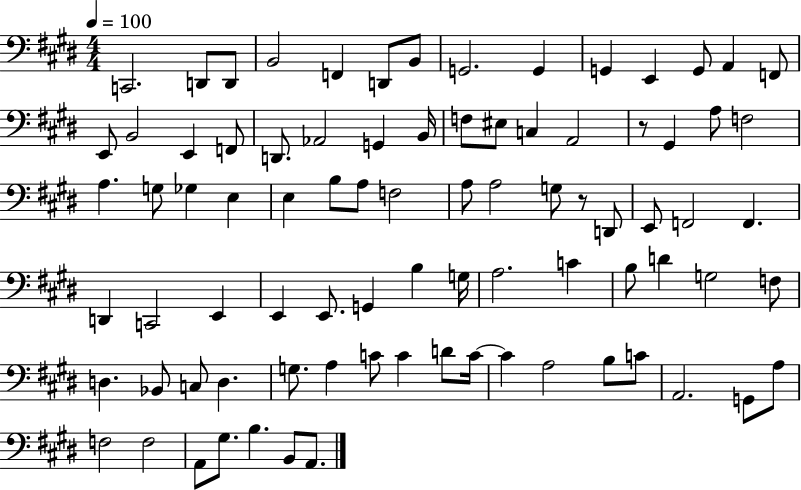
C2/h. D2/e D2/e B2/h F2/q D2/e B2/e G2/h. G2/q G2/q E2/q G2/e A2/q F2/e E2/e B2/h E2/q F2/e D2/e. Ab2/h G2/q B2/s F3/e E#3/e C3/q A2/h R/e G#2/q A3/e F3/h A3/q. G3/e Gb3/q E3/q E3/q B3/e A3/e F3/h A3/e A3/h G3/e R/e D2/e E2/e F2/h F2/q. D2/q C2/h E2/q E2/q E2/e. G2/q B3/q G3/s A3/h. C4/q B3/e D4/q G3/h F3/e D3/q. Bb2/e C3/e D3/q. G3/e. A3/q C4/e C4/q D4/e C4/s C4/q A3/h B3/e C4/e A2/h. G2/e A3/e F3/h F3/h A2/e G#3/e. B3/q. B2/e A2/e.